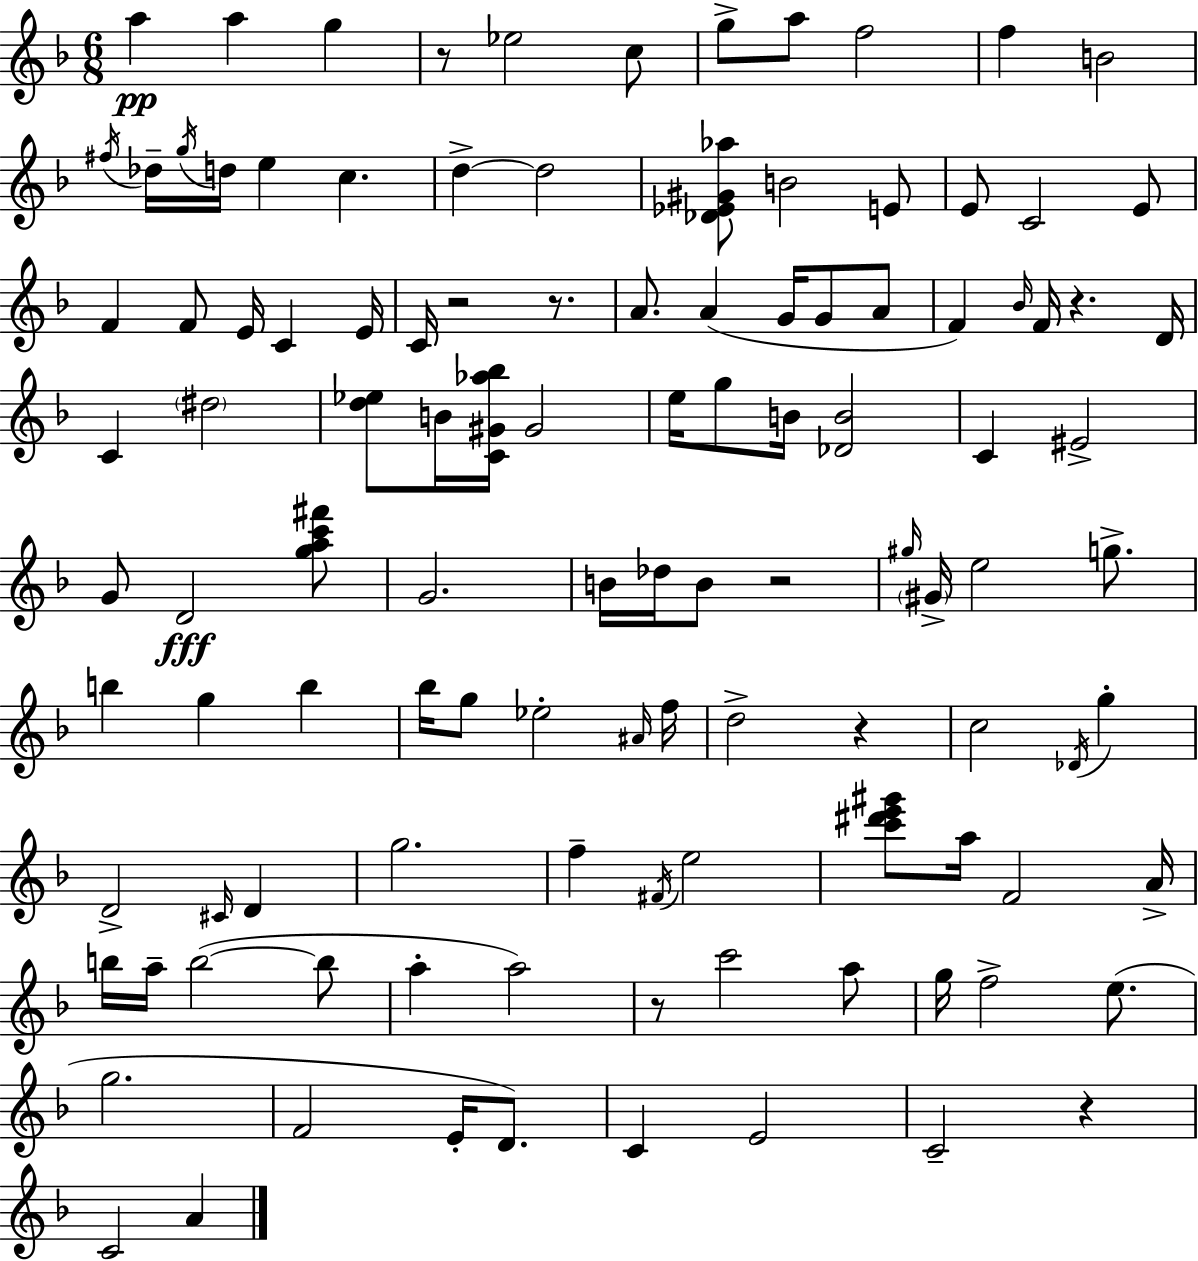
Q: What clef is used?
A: treble